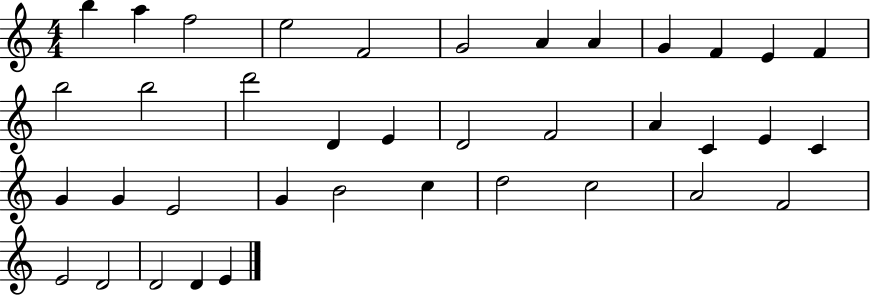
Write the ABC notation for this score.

X:1
T:
M:4/4
L:1/8
K:C
b2 a2 f4 | e4 F4 | G4 A2 A2 | G2 F2 E2 F2 |
b4 b4 | d'4 D2 E2 | D4 F4 | A2 C2 E2 C2 |
G2 G2 E4 | G2 B4 c2 | d4 c4 | A4 F4 |
E4 D4 | D4 D2 E2 |]